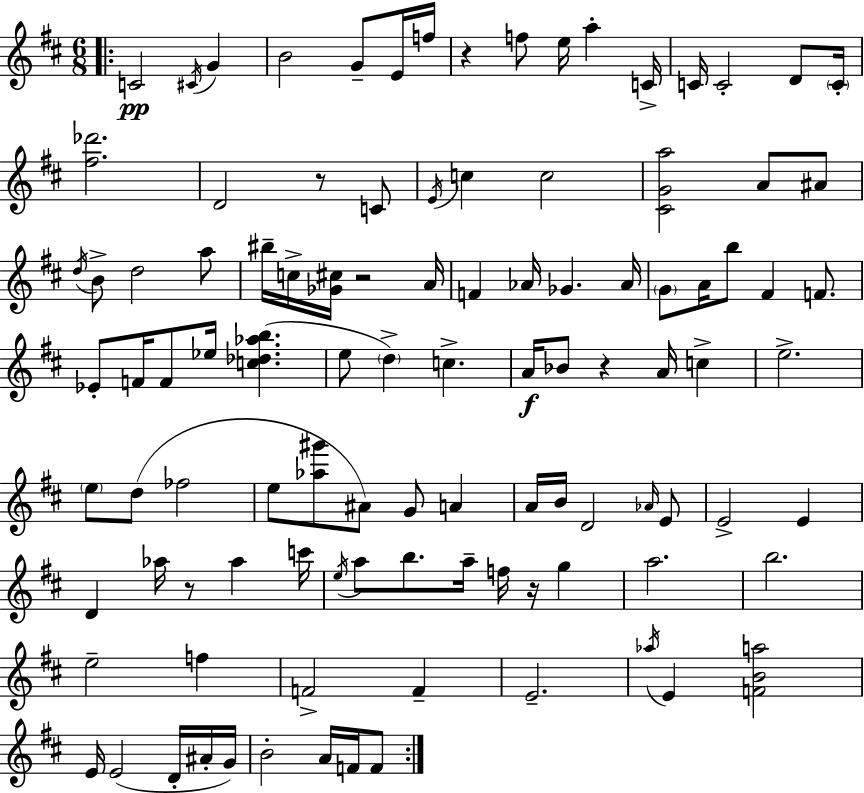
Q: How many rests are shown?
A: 6